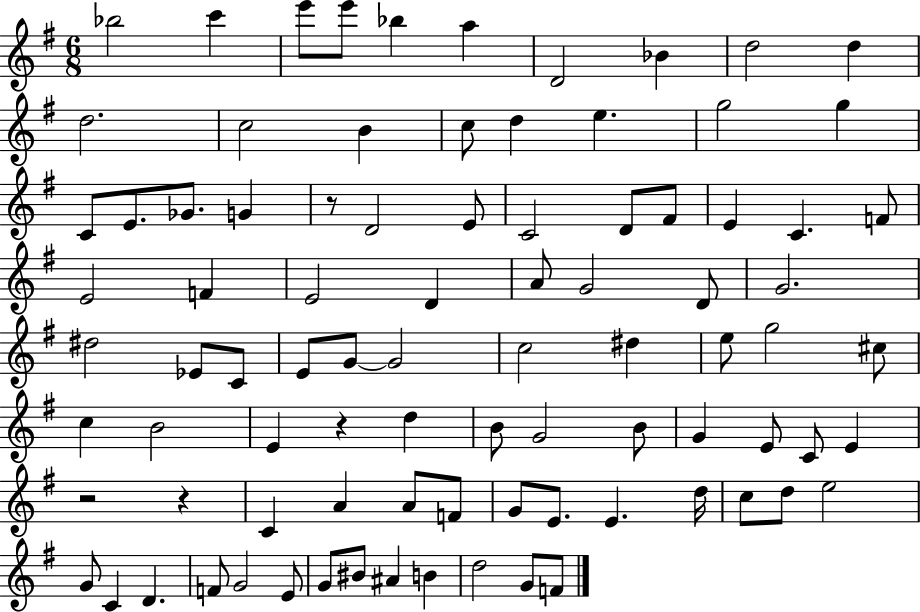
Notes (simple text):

Bb5/h C6/q E6/e E6/e Bb5/q A5/q D4/h Bb4/q D5/h D5/q D5/h. C5/h B4/q C5/e D5/q E5/q. G5/h G5/q C4/e E4/e. Gb4/e. G4/q R/e D4/h E4/e C4/h D4/e F#4/e E4/q C4/q. F4/e E4/h F4/q E4/h D4/q A4/e G4/h D4/e G4/h. D#5/h Eb4/e C4/e E4/e G4/e G4/h C5/h D#5/q E5/e G5/h C#5/e C5/q B4/h E4/q R/q D5/q B4/e G4/h B4/e G4/q E4/e C4/e E4/q R/h R/q C4/q A4/q A4/e F4/e G4/e E4/e. E4/q. D5/s C5/e D5/e E5/h G4/e C4/q D4/q. F4/e G4/h E4/e G4/e B#4/e A#4/q B4/q D5/h G4/e F4/e